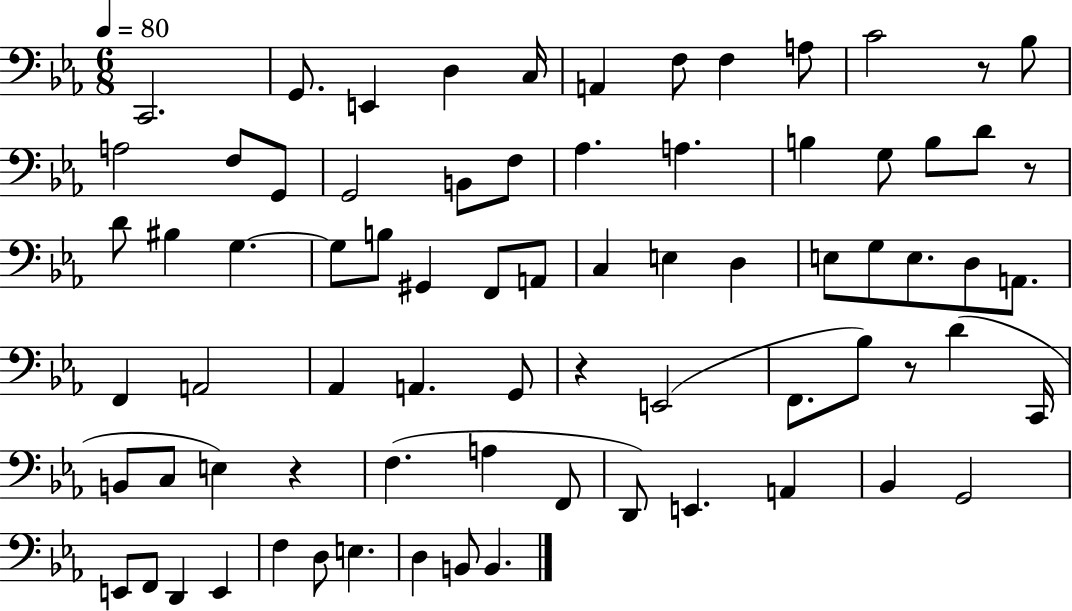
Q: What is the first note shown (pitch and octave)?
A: C2